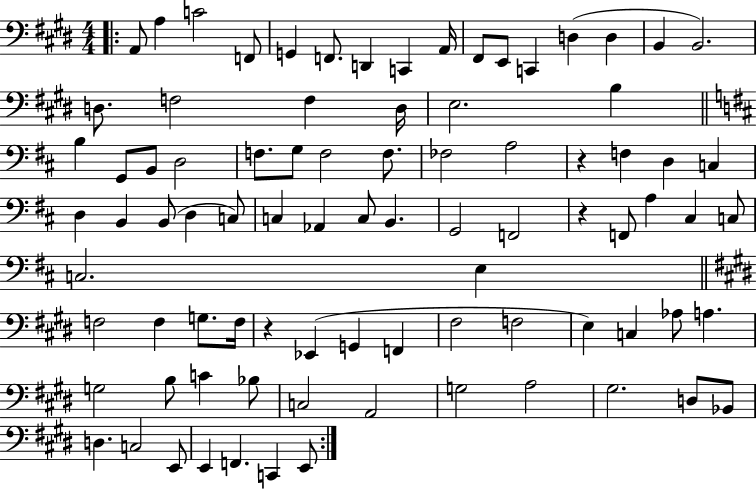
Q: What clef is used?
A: bass